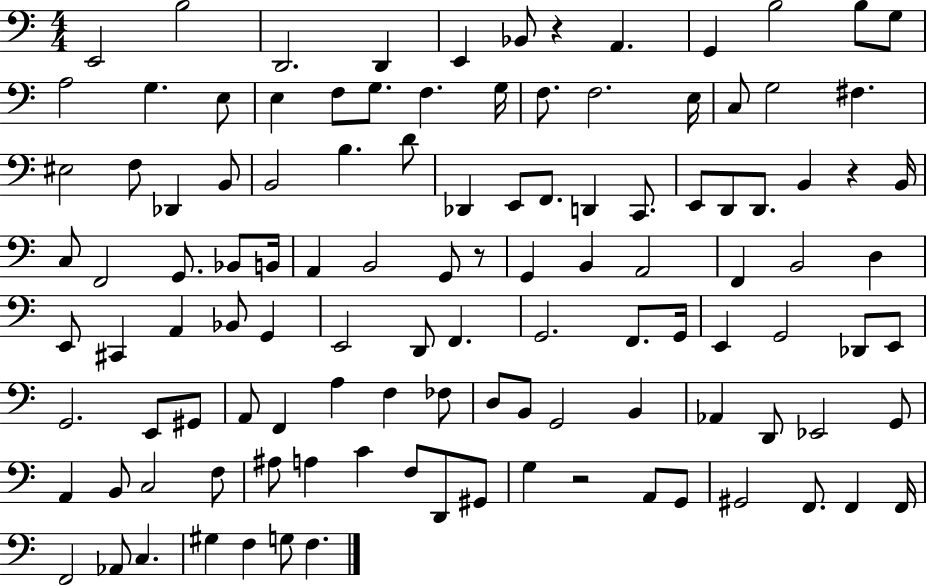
{
  \clef bass
  \numericTimeSignature
  \time 4/4
  \key c \major
  e,2 b2 | d,2. d,4 | e,4 bes,8 r4 a,4. | g,4 b2 b8 g8 | \break a2 g4. e8 | e4 f8 g8. f4. g16 | f8. f2. e16 | c8 g2 fis4. | \break eis2 f8 des,4 b,8 | b,2 b4. d'8 | des,4 e,8 f,8. d,4 c,8. | e,8 d,8 d,8. b,4 r4 b,16 | \break c8 f,2 g,8. bes,8 b,16 | a,4 b,2 g,8 r8 | g,4 b,4 a,2 | f,4 b,2 d4 | \break e,8 cis,4 a,4 bes,8 g,4 | e,2 d,8 f,4. | g,2. f,8. g,16 | e,4 g,2 des,8 e,8 | \break g,2. e,8 gis,8 | a,8 f,4 a4 f4 fes8 | d8 b,8 g,2 b,4 | aes,4 d,8 ees,2 g,8 | \break a,4 b,8 c2 f8 | ais8 a4 c'4 f8 d,8 gis,8 | g4 r2 a,8 g,8 | gis,2 f,8. f,4 f,16 | \break f,2 aes,8 c4. | gis4 f4 g8 f4. | \bar "|."
}